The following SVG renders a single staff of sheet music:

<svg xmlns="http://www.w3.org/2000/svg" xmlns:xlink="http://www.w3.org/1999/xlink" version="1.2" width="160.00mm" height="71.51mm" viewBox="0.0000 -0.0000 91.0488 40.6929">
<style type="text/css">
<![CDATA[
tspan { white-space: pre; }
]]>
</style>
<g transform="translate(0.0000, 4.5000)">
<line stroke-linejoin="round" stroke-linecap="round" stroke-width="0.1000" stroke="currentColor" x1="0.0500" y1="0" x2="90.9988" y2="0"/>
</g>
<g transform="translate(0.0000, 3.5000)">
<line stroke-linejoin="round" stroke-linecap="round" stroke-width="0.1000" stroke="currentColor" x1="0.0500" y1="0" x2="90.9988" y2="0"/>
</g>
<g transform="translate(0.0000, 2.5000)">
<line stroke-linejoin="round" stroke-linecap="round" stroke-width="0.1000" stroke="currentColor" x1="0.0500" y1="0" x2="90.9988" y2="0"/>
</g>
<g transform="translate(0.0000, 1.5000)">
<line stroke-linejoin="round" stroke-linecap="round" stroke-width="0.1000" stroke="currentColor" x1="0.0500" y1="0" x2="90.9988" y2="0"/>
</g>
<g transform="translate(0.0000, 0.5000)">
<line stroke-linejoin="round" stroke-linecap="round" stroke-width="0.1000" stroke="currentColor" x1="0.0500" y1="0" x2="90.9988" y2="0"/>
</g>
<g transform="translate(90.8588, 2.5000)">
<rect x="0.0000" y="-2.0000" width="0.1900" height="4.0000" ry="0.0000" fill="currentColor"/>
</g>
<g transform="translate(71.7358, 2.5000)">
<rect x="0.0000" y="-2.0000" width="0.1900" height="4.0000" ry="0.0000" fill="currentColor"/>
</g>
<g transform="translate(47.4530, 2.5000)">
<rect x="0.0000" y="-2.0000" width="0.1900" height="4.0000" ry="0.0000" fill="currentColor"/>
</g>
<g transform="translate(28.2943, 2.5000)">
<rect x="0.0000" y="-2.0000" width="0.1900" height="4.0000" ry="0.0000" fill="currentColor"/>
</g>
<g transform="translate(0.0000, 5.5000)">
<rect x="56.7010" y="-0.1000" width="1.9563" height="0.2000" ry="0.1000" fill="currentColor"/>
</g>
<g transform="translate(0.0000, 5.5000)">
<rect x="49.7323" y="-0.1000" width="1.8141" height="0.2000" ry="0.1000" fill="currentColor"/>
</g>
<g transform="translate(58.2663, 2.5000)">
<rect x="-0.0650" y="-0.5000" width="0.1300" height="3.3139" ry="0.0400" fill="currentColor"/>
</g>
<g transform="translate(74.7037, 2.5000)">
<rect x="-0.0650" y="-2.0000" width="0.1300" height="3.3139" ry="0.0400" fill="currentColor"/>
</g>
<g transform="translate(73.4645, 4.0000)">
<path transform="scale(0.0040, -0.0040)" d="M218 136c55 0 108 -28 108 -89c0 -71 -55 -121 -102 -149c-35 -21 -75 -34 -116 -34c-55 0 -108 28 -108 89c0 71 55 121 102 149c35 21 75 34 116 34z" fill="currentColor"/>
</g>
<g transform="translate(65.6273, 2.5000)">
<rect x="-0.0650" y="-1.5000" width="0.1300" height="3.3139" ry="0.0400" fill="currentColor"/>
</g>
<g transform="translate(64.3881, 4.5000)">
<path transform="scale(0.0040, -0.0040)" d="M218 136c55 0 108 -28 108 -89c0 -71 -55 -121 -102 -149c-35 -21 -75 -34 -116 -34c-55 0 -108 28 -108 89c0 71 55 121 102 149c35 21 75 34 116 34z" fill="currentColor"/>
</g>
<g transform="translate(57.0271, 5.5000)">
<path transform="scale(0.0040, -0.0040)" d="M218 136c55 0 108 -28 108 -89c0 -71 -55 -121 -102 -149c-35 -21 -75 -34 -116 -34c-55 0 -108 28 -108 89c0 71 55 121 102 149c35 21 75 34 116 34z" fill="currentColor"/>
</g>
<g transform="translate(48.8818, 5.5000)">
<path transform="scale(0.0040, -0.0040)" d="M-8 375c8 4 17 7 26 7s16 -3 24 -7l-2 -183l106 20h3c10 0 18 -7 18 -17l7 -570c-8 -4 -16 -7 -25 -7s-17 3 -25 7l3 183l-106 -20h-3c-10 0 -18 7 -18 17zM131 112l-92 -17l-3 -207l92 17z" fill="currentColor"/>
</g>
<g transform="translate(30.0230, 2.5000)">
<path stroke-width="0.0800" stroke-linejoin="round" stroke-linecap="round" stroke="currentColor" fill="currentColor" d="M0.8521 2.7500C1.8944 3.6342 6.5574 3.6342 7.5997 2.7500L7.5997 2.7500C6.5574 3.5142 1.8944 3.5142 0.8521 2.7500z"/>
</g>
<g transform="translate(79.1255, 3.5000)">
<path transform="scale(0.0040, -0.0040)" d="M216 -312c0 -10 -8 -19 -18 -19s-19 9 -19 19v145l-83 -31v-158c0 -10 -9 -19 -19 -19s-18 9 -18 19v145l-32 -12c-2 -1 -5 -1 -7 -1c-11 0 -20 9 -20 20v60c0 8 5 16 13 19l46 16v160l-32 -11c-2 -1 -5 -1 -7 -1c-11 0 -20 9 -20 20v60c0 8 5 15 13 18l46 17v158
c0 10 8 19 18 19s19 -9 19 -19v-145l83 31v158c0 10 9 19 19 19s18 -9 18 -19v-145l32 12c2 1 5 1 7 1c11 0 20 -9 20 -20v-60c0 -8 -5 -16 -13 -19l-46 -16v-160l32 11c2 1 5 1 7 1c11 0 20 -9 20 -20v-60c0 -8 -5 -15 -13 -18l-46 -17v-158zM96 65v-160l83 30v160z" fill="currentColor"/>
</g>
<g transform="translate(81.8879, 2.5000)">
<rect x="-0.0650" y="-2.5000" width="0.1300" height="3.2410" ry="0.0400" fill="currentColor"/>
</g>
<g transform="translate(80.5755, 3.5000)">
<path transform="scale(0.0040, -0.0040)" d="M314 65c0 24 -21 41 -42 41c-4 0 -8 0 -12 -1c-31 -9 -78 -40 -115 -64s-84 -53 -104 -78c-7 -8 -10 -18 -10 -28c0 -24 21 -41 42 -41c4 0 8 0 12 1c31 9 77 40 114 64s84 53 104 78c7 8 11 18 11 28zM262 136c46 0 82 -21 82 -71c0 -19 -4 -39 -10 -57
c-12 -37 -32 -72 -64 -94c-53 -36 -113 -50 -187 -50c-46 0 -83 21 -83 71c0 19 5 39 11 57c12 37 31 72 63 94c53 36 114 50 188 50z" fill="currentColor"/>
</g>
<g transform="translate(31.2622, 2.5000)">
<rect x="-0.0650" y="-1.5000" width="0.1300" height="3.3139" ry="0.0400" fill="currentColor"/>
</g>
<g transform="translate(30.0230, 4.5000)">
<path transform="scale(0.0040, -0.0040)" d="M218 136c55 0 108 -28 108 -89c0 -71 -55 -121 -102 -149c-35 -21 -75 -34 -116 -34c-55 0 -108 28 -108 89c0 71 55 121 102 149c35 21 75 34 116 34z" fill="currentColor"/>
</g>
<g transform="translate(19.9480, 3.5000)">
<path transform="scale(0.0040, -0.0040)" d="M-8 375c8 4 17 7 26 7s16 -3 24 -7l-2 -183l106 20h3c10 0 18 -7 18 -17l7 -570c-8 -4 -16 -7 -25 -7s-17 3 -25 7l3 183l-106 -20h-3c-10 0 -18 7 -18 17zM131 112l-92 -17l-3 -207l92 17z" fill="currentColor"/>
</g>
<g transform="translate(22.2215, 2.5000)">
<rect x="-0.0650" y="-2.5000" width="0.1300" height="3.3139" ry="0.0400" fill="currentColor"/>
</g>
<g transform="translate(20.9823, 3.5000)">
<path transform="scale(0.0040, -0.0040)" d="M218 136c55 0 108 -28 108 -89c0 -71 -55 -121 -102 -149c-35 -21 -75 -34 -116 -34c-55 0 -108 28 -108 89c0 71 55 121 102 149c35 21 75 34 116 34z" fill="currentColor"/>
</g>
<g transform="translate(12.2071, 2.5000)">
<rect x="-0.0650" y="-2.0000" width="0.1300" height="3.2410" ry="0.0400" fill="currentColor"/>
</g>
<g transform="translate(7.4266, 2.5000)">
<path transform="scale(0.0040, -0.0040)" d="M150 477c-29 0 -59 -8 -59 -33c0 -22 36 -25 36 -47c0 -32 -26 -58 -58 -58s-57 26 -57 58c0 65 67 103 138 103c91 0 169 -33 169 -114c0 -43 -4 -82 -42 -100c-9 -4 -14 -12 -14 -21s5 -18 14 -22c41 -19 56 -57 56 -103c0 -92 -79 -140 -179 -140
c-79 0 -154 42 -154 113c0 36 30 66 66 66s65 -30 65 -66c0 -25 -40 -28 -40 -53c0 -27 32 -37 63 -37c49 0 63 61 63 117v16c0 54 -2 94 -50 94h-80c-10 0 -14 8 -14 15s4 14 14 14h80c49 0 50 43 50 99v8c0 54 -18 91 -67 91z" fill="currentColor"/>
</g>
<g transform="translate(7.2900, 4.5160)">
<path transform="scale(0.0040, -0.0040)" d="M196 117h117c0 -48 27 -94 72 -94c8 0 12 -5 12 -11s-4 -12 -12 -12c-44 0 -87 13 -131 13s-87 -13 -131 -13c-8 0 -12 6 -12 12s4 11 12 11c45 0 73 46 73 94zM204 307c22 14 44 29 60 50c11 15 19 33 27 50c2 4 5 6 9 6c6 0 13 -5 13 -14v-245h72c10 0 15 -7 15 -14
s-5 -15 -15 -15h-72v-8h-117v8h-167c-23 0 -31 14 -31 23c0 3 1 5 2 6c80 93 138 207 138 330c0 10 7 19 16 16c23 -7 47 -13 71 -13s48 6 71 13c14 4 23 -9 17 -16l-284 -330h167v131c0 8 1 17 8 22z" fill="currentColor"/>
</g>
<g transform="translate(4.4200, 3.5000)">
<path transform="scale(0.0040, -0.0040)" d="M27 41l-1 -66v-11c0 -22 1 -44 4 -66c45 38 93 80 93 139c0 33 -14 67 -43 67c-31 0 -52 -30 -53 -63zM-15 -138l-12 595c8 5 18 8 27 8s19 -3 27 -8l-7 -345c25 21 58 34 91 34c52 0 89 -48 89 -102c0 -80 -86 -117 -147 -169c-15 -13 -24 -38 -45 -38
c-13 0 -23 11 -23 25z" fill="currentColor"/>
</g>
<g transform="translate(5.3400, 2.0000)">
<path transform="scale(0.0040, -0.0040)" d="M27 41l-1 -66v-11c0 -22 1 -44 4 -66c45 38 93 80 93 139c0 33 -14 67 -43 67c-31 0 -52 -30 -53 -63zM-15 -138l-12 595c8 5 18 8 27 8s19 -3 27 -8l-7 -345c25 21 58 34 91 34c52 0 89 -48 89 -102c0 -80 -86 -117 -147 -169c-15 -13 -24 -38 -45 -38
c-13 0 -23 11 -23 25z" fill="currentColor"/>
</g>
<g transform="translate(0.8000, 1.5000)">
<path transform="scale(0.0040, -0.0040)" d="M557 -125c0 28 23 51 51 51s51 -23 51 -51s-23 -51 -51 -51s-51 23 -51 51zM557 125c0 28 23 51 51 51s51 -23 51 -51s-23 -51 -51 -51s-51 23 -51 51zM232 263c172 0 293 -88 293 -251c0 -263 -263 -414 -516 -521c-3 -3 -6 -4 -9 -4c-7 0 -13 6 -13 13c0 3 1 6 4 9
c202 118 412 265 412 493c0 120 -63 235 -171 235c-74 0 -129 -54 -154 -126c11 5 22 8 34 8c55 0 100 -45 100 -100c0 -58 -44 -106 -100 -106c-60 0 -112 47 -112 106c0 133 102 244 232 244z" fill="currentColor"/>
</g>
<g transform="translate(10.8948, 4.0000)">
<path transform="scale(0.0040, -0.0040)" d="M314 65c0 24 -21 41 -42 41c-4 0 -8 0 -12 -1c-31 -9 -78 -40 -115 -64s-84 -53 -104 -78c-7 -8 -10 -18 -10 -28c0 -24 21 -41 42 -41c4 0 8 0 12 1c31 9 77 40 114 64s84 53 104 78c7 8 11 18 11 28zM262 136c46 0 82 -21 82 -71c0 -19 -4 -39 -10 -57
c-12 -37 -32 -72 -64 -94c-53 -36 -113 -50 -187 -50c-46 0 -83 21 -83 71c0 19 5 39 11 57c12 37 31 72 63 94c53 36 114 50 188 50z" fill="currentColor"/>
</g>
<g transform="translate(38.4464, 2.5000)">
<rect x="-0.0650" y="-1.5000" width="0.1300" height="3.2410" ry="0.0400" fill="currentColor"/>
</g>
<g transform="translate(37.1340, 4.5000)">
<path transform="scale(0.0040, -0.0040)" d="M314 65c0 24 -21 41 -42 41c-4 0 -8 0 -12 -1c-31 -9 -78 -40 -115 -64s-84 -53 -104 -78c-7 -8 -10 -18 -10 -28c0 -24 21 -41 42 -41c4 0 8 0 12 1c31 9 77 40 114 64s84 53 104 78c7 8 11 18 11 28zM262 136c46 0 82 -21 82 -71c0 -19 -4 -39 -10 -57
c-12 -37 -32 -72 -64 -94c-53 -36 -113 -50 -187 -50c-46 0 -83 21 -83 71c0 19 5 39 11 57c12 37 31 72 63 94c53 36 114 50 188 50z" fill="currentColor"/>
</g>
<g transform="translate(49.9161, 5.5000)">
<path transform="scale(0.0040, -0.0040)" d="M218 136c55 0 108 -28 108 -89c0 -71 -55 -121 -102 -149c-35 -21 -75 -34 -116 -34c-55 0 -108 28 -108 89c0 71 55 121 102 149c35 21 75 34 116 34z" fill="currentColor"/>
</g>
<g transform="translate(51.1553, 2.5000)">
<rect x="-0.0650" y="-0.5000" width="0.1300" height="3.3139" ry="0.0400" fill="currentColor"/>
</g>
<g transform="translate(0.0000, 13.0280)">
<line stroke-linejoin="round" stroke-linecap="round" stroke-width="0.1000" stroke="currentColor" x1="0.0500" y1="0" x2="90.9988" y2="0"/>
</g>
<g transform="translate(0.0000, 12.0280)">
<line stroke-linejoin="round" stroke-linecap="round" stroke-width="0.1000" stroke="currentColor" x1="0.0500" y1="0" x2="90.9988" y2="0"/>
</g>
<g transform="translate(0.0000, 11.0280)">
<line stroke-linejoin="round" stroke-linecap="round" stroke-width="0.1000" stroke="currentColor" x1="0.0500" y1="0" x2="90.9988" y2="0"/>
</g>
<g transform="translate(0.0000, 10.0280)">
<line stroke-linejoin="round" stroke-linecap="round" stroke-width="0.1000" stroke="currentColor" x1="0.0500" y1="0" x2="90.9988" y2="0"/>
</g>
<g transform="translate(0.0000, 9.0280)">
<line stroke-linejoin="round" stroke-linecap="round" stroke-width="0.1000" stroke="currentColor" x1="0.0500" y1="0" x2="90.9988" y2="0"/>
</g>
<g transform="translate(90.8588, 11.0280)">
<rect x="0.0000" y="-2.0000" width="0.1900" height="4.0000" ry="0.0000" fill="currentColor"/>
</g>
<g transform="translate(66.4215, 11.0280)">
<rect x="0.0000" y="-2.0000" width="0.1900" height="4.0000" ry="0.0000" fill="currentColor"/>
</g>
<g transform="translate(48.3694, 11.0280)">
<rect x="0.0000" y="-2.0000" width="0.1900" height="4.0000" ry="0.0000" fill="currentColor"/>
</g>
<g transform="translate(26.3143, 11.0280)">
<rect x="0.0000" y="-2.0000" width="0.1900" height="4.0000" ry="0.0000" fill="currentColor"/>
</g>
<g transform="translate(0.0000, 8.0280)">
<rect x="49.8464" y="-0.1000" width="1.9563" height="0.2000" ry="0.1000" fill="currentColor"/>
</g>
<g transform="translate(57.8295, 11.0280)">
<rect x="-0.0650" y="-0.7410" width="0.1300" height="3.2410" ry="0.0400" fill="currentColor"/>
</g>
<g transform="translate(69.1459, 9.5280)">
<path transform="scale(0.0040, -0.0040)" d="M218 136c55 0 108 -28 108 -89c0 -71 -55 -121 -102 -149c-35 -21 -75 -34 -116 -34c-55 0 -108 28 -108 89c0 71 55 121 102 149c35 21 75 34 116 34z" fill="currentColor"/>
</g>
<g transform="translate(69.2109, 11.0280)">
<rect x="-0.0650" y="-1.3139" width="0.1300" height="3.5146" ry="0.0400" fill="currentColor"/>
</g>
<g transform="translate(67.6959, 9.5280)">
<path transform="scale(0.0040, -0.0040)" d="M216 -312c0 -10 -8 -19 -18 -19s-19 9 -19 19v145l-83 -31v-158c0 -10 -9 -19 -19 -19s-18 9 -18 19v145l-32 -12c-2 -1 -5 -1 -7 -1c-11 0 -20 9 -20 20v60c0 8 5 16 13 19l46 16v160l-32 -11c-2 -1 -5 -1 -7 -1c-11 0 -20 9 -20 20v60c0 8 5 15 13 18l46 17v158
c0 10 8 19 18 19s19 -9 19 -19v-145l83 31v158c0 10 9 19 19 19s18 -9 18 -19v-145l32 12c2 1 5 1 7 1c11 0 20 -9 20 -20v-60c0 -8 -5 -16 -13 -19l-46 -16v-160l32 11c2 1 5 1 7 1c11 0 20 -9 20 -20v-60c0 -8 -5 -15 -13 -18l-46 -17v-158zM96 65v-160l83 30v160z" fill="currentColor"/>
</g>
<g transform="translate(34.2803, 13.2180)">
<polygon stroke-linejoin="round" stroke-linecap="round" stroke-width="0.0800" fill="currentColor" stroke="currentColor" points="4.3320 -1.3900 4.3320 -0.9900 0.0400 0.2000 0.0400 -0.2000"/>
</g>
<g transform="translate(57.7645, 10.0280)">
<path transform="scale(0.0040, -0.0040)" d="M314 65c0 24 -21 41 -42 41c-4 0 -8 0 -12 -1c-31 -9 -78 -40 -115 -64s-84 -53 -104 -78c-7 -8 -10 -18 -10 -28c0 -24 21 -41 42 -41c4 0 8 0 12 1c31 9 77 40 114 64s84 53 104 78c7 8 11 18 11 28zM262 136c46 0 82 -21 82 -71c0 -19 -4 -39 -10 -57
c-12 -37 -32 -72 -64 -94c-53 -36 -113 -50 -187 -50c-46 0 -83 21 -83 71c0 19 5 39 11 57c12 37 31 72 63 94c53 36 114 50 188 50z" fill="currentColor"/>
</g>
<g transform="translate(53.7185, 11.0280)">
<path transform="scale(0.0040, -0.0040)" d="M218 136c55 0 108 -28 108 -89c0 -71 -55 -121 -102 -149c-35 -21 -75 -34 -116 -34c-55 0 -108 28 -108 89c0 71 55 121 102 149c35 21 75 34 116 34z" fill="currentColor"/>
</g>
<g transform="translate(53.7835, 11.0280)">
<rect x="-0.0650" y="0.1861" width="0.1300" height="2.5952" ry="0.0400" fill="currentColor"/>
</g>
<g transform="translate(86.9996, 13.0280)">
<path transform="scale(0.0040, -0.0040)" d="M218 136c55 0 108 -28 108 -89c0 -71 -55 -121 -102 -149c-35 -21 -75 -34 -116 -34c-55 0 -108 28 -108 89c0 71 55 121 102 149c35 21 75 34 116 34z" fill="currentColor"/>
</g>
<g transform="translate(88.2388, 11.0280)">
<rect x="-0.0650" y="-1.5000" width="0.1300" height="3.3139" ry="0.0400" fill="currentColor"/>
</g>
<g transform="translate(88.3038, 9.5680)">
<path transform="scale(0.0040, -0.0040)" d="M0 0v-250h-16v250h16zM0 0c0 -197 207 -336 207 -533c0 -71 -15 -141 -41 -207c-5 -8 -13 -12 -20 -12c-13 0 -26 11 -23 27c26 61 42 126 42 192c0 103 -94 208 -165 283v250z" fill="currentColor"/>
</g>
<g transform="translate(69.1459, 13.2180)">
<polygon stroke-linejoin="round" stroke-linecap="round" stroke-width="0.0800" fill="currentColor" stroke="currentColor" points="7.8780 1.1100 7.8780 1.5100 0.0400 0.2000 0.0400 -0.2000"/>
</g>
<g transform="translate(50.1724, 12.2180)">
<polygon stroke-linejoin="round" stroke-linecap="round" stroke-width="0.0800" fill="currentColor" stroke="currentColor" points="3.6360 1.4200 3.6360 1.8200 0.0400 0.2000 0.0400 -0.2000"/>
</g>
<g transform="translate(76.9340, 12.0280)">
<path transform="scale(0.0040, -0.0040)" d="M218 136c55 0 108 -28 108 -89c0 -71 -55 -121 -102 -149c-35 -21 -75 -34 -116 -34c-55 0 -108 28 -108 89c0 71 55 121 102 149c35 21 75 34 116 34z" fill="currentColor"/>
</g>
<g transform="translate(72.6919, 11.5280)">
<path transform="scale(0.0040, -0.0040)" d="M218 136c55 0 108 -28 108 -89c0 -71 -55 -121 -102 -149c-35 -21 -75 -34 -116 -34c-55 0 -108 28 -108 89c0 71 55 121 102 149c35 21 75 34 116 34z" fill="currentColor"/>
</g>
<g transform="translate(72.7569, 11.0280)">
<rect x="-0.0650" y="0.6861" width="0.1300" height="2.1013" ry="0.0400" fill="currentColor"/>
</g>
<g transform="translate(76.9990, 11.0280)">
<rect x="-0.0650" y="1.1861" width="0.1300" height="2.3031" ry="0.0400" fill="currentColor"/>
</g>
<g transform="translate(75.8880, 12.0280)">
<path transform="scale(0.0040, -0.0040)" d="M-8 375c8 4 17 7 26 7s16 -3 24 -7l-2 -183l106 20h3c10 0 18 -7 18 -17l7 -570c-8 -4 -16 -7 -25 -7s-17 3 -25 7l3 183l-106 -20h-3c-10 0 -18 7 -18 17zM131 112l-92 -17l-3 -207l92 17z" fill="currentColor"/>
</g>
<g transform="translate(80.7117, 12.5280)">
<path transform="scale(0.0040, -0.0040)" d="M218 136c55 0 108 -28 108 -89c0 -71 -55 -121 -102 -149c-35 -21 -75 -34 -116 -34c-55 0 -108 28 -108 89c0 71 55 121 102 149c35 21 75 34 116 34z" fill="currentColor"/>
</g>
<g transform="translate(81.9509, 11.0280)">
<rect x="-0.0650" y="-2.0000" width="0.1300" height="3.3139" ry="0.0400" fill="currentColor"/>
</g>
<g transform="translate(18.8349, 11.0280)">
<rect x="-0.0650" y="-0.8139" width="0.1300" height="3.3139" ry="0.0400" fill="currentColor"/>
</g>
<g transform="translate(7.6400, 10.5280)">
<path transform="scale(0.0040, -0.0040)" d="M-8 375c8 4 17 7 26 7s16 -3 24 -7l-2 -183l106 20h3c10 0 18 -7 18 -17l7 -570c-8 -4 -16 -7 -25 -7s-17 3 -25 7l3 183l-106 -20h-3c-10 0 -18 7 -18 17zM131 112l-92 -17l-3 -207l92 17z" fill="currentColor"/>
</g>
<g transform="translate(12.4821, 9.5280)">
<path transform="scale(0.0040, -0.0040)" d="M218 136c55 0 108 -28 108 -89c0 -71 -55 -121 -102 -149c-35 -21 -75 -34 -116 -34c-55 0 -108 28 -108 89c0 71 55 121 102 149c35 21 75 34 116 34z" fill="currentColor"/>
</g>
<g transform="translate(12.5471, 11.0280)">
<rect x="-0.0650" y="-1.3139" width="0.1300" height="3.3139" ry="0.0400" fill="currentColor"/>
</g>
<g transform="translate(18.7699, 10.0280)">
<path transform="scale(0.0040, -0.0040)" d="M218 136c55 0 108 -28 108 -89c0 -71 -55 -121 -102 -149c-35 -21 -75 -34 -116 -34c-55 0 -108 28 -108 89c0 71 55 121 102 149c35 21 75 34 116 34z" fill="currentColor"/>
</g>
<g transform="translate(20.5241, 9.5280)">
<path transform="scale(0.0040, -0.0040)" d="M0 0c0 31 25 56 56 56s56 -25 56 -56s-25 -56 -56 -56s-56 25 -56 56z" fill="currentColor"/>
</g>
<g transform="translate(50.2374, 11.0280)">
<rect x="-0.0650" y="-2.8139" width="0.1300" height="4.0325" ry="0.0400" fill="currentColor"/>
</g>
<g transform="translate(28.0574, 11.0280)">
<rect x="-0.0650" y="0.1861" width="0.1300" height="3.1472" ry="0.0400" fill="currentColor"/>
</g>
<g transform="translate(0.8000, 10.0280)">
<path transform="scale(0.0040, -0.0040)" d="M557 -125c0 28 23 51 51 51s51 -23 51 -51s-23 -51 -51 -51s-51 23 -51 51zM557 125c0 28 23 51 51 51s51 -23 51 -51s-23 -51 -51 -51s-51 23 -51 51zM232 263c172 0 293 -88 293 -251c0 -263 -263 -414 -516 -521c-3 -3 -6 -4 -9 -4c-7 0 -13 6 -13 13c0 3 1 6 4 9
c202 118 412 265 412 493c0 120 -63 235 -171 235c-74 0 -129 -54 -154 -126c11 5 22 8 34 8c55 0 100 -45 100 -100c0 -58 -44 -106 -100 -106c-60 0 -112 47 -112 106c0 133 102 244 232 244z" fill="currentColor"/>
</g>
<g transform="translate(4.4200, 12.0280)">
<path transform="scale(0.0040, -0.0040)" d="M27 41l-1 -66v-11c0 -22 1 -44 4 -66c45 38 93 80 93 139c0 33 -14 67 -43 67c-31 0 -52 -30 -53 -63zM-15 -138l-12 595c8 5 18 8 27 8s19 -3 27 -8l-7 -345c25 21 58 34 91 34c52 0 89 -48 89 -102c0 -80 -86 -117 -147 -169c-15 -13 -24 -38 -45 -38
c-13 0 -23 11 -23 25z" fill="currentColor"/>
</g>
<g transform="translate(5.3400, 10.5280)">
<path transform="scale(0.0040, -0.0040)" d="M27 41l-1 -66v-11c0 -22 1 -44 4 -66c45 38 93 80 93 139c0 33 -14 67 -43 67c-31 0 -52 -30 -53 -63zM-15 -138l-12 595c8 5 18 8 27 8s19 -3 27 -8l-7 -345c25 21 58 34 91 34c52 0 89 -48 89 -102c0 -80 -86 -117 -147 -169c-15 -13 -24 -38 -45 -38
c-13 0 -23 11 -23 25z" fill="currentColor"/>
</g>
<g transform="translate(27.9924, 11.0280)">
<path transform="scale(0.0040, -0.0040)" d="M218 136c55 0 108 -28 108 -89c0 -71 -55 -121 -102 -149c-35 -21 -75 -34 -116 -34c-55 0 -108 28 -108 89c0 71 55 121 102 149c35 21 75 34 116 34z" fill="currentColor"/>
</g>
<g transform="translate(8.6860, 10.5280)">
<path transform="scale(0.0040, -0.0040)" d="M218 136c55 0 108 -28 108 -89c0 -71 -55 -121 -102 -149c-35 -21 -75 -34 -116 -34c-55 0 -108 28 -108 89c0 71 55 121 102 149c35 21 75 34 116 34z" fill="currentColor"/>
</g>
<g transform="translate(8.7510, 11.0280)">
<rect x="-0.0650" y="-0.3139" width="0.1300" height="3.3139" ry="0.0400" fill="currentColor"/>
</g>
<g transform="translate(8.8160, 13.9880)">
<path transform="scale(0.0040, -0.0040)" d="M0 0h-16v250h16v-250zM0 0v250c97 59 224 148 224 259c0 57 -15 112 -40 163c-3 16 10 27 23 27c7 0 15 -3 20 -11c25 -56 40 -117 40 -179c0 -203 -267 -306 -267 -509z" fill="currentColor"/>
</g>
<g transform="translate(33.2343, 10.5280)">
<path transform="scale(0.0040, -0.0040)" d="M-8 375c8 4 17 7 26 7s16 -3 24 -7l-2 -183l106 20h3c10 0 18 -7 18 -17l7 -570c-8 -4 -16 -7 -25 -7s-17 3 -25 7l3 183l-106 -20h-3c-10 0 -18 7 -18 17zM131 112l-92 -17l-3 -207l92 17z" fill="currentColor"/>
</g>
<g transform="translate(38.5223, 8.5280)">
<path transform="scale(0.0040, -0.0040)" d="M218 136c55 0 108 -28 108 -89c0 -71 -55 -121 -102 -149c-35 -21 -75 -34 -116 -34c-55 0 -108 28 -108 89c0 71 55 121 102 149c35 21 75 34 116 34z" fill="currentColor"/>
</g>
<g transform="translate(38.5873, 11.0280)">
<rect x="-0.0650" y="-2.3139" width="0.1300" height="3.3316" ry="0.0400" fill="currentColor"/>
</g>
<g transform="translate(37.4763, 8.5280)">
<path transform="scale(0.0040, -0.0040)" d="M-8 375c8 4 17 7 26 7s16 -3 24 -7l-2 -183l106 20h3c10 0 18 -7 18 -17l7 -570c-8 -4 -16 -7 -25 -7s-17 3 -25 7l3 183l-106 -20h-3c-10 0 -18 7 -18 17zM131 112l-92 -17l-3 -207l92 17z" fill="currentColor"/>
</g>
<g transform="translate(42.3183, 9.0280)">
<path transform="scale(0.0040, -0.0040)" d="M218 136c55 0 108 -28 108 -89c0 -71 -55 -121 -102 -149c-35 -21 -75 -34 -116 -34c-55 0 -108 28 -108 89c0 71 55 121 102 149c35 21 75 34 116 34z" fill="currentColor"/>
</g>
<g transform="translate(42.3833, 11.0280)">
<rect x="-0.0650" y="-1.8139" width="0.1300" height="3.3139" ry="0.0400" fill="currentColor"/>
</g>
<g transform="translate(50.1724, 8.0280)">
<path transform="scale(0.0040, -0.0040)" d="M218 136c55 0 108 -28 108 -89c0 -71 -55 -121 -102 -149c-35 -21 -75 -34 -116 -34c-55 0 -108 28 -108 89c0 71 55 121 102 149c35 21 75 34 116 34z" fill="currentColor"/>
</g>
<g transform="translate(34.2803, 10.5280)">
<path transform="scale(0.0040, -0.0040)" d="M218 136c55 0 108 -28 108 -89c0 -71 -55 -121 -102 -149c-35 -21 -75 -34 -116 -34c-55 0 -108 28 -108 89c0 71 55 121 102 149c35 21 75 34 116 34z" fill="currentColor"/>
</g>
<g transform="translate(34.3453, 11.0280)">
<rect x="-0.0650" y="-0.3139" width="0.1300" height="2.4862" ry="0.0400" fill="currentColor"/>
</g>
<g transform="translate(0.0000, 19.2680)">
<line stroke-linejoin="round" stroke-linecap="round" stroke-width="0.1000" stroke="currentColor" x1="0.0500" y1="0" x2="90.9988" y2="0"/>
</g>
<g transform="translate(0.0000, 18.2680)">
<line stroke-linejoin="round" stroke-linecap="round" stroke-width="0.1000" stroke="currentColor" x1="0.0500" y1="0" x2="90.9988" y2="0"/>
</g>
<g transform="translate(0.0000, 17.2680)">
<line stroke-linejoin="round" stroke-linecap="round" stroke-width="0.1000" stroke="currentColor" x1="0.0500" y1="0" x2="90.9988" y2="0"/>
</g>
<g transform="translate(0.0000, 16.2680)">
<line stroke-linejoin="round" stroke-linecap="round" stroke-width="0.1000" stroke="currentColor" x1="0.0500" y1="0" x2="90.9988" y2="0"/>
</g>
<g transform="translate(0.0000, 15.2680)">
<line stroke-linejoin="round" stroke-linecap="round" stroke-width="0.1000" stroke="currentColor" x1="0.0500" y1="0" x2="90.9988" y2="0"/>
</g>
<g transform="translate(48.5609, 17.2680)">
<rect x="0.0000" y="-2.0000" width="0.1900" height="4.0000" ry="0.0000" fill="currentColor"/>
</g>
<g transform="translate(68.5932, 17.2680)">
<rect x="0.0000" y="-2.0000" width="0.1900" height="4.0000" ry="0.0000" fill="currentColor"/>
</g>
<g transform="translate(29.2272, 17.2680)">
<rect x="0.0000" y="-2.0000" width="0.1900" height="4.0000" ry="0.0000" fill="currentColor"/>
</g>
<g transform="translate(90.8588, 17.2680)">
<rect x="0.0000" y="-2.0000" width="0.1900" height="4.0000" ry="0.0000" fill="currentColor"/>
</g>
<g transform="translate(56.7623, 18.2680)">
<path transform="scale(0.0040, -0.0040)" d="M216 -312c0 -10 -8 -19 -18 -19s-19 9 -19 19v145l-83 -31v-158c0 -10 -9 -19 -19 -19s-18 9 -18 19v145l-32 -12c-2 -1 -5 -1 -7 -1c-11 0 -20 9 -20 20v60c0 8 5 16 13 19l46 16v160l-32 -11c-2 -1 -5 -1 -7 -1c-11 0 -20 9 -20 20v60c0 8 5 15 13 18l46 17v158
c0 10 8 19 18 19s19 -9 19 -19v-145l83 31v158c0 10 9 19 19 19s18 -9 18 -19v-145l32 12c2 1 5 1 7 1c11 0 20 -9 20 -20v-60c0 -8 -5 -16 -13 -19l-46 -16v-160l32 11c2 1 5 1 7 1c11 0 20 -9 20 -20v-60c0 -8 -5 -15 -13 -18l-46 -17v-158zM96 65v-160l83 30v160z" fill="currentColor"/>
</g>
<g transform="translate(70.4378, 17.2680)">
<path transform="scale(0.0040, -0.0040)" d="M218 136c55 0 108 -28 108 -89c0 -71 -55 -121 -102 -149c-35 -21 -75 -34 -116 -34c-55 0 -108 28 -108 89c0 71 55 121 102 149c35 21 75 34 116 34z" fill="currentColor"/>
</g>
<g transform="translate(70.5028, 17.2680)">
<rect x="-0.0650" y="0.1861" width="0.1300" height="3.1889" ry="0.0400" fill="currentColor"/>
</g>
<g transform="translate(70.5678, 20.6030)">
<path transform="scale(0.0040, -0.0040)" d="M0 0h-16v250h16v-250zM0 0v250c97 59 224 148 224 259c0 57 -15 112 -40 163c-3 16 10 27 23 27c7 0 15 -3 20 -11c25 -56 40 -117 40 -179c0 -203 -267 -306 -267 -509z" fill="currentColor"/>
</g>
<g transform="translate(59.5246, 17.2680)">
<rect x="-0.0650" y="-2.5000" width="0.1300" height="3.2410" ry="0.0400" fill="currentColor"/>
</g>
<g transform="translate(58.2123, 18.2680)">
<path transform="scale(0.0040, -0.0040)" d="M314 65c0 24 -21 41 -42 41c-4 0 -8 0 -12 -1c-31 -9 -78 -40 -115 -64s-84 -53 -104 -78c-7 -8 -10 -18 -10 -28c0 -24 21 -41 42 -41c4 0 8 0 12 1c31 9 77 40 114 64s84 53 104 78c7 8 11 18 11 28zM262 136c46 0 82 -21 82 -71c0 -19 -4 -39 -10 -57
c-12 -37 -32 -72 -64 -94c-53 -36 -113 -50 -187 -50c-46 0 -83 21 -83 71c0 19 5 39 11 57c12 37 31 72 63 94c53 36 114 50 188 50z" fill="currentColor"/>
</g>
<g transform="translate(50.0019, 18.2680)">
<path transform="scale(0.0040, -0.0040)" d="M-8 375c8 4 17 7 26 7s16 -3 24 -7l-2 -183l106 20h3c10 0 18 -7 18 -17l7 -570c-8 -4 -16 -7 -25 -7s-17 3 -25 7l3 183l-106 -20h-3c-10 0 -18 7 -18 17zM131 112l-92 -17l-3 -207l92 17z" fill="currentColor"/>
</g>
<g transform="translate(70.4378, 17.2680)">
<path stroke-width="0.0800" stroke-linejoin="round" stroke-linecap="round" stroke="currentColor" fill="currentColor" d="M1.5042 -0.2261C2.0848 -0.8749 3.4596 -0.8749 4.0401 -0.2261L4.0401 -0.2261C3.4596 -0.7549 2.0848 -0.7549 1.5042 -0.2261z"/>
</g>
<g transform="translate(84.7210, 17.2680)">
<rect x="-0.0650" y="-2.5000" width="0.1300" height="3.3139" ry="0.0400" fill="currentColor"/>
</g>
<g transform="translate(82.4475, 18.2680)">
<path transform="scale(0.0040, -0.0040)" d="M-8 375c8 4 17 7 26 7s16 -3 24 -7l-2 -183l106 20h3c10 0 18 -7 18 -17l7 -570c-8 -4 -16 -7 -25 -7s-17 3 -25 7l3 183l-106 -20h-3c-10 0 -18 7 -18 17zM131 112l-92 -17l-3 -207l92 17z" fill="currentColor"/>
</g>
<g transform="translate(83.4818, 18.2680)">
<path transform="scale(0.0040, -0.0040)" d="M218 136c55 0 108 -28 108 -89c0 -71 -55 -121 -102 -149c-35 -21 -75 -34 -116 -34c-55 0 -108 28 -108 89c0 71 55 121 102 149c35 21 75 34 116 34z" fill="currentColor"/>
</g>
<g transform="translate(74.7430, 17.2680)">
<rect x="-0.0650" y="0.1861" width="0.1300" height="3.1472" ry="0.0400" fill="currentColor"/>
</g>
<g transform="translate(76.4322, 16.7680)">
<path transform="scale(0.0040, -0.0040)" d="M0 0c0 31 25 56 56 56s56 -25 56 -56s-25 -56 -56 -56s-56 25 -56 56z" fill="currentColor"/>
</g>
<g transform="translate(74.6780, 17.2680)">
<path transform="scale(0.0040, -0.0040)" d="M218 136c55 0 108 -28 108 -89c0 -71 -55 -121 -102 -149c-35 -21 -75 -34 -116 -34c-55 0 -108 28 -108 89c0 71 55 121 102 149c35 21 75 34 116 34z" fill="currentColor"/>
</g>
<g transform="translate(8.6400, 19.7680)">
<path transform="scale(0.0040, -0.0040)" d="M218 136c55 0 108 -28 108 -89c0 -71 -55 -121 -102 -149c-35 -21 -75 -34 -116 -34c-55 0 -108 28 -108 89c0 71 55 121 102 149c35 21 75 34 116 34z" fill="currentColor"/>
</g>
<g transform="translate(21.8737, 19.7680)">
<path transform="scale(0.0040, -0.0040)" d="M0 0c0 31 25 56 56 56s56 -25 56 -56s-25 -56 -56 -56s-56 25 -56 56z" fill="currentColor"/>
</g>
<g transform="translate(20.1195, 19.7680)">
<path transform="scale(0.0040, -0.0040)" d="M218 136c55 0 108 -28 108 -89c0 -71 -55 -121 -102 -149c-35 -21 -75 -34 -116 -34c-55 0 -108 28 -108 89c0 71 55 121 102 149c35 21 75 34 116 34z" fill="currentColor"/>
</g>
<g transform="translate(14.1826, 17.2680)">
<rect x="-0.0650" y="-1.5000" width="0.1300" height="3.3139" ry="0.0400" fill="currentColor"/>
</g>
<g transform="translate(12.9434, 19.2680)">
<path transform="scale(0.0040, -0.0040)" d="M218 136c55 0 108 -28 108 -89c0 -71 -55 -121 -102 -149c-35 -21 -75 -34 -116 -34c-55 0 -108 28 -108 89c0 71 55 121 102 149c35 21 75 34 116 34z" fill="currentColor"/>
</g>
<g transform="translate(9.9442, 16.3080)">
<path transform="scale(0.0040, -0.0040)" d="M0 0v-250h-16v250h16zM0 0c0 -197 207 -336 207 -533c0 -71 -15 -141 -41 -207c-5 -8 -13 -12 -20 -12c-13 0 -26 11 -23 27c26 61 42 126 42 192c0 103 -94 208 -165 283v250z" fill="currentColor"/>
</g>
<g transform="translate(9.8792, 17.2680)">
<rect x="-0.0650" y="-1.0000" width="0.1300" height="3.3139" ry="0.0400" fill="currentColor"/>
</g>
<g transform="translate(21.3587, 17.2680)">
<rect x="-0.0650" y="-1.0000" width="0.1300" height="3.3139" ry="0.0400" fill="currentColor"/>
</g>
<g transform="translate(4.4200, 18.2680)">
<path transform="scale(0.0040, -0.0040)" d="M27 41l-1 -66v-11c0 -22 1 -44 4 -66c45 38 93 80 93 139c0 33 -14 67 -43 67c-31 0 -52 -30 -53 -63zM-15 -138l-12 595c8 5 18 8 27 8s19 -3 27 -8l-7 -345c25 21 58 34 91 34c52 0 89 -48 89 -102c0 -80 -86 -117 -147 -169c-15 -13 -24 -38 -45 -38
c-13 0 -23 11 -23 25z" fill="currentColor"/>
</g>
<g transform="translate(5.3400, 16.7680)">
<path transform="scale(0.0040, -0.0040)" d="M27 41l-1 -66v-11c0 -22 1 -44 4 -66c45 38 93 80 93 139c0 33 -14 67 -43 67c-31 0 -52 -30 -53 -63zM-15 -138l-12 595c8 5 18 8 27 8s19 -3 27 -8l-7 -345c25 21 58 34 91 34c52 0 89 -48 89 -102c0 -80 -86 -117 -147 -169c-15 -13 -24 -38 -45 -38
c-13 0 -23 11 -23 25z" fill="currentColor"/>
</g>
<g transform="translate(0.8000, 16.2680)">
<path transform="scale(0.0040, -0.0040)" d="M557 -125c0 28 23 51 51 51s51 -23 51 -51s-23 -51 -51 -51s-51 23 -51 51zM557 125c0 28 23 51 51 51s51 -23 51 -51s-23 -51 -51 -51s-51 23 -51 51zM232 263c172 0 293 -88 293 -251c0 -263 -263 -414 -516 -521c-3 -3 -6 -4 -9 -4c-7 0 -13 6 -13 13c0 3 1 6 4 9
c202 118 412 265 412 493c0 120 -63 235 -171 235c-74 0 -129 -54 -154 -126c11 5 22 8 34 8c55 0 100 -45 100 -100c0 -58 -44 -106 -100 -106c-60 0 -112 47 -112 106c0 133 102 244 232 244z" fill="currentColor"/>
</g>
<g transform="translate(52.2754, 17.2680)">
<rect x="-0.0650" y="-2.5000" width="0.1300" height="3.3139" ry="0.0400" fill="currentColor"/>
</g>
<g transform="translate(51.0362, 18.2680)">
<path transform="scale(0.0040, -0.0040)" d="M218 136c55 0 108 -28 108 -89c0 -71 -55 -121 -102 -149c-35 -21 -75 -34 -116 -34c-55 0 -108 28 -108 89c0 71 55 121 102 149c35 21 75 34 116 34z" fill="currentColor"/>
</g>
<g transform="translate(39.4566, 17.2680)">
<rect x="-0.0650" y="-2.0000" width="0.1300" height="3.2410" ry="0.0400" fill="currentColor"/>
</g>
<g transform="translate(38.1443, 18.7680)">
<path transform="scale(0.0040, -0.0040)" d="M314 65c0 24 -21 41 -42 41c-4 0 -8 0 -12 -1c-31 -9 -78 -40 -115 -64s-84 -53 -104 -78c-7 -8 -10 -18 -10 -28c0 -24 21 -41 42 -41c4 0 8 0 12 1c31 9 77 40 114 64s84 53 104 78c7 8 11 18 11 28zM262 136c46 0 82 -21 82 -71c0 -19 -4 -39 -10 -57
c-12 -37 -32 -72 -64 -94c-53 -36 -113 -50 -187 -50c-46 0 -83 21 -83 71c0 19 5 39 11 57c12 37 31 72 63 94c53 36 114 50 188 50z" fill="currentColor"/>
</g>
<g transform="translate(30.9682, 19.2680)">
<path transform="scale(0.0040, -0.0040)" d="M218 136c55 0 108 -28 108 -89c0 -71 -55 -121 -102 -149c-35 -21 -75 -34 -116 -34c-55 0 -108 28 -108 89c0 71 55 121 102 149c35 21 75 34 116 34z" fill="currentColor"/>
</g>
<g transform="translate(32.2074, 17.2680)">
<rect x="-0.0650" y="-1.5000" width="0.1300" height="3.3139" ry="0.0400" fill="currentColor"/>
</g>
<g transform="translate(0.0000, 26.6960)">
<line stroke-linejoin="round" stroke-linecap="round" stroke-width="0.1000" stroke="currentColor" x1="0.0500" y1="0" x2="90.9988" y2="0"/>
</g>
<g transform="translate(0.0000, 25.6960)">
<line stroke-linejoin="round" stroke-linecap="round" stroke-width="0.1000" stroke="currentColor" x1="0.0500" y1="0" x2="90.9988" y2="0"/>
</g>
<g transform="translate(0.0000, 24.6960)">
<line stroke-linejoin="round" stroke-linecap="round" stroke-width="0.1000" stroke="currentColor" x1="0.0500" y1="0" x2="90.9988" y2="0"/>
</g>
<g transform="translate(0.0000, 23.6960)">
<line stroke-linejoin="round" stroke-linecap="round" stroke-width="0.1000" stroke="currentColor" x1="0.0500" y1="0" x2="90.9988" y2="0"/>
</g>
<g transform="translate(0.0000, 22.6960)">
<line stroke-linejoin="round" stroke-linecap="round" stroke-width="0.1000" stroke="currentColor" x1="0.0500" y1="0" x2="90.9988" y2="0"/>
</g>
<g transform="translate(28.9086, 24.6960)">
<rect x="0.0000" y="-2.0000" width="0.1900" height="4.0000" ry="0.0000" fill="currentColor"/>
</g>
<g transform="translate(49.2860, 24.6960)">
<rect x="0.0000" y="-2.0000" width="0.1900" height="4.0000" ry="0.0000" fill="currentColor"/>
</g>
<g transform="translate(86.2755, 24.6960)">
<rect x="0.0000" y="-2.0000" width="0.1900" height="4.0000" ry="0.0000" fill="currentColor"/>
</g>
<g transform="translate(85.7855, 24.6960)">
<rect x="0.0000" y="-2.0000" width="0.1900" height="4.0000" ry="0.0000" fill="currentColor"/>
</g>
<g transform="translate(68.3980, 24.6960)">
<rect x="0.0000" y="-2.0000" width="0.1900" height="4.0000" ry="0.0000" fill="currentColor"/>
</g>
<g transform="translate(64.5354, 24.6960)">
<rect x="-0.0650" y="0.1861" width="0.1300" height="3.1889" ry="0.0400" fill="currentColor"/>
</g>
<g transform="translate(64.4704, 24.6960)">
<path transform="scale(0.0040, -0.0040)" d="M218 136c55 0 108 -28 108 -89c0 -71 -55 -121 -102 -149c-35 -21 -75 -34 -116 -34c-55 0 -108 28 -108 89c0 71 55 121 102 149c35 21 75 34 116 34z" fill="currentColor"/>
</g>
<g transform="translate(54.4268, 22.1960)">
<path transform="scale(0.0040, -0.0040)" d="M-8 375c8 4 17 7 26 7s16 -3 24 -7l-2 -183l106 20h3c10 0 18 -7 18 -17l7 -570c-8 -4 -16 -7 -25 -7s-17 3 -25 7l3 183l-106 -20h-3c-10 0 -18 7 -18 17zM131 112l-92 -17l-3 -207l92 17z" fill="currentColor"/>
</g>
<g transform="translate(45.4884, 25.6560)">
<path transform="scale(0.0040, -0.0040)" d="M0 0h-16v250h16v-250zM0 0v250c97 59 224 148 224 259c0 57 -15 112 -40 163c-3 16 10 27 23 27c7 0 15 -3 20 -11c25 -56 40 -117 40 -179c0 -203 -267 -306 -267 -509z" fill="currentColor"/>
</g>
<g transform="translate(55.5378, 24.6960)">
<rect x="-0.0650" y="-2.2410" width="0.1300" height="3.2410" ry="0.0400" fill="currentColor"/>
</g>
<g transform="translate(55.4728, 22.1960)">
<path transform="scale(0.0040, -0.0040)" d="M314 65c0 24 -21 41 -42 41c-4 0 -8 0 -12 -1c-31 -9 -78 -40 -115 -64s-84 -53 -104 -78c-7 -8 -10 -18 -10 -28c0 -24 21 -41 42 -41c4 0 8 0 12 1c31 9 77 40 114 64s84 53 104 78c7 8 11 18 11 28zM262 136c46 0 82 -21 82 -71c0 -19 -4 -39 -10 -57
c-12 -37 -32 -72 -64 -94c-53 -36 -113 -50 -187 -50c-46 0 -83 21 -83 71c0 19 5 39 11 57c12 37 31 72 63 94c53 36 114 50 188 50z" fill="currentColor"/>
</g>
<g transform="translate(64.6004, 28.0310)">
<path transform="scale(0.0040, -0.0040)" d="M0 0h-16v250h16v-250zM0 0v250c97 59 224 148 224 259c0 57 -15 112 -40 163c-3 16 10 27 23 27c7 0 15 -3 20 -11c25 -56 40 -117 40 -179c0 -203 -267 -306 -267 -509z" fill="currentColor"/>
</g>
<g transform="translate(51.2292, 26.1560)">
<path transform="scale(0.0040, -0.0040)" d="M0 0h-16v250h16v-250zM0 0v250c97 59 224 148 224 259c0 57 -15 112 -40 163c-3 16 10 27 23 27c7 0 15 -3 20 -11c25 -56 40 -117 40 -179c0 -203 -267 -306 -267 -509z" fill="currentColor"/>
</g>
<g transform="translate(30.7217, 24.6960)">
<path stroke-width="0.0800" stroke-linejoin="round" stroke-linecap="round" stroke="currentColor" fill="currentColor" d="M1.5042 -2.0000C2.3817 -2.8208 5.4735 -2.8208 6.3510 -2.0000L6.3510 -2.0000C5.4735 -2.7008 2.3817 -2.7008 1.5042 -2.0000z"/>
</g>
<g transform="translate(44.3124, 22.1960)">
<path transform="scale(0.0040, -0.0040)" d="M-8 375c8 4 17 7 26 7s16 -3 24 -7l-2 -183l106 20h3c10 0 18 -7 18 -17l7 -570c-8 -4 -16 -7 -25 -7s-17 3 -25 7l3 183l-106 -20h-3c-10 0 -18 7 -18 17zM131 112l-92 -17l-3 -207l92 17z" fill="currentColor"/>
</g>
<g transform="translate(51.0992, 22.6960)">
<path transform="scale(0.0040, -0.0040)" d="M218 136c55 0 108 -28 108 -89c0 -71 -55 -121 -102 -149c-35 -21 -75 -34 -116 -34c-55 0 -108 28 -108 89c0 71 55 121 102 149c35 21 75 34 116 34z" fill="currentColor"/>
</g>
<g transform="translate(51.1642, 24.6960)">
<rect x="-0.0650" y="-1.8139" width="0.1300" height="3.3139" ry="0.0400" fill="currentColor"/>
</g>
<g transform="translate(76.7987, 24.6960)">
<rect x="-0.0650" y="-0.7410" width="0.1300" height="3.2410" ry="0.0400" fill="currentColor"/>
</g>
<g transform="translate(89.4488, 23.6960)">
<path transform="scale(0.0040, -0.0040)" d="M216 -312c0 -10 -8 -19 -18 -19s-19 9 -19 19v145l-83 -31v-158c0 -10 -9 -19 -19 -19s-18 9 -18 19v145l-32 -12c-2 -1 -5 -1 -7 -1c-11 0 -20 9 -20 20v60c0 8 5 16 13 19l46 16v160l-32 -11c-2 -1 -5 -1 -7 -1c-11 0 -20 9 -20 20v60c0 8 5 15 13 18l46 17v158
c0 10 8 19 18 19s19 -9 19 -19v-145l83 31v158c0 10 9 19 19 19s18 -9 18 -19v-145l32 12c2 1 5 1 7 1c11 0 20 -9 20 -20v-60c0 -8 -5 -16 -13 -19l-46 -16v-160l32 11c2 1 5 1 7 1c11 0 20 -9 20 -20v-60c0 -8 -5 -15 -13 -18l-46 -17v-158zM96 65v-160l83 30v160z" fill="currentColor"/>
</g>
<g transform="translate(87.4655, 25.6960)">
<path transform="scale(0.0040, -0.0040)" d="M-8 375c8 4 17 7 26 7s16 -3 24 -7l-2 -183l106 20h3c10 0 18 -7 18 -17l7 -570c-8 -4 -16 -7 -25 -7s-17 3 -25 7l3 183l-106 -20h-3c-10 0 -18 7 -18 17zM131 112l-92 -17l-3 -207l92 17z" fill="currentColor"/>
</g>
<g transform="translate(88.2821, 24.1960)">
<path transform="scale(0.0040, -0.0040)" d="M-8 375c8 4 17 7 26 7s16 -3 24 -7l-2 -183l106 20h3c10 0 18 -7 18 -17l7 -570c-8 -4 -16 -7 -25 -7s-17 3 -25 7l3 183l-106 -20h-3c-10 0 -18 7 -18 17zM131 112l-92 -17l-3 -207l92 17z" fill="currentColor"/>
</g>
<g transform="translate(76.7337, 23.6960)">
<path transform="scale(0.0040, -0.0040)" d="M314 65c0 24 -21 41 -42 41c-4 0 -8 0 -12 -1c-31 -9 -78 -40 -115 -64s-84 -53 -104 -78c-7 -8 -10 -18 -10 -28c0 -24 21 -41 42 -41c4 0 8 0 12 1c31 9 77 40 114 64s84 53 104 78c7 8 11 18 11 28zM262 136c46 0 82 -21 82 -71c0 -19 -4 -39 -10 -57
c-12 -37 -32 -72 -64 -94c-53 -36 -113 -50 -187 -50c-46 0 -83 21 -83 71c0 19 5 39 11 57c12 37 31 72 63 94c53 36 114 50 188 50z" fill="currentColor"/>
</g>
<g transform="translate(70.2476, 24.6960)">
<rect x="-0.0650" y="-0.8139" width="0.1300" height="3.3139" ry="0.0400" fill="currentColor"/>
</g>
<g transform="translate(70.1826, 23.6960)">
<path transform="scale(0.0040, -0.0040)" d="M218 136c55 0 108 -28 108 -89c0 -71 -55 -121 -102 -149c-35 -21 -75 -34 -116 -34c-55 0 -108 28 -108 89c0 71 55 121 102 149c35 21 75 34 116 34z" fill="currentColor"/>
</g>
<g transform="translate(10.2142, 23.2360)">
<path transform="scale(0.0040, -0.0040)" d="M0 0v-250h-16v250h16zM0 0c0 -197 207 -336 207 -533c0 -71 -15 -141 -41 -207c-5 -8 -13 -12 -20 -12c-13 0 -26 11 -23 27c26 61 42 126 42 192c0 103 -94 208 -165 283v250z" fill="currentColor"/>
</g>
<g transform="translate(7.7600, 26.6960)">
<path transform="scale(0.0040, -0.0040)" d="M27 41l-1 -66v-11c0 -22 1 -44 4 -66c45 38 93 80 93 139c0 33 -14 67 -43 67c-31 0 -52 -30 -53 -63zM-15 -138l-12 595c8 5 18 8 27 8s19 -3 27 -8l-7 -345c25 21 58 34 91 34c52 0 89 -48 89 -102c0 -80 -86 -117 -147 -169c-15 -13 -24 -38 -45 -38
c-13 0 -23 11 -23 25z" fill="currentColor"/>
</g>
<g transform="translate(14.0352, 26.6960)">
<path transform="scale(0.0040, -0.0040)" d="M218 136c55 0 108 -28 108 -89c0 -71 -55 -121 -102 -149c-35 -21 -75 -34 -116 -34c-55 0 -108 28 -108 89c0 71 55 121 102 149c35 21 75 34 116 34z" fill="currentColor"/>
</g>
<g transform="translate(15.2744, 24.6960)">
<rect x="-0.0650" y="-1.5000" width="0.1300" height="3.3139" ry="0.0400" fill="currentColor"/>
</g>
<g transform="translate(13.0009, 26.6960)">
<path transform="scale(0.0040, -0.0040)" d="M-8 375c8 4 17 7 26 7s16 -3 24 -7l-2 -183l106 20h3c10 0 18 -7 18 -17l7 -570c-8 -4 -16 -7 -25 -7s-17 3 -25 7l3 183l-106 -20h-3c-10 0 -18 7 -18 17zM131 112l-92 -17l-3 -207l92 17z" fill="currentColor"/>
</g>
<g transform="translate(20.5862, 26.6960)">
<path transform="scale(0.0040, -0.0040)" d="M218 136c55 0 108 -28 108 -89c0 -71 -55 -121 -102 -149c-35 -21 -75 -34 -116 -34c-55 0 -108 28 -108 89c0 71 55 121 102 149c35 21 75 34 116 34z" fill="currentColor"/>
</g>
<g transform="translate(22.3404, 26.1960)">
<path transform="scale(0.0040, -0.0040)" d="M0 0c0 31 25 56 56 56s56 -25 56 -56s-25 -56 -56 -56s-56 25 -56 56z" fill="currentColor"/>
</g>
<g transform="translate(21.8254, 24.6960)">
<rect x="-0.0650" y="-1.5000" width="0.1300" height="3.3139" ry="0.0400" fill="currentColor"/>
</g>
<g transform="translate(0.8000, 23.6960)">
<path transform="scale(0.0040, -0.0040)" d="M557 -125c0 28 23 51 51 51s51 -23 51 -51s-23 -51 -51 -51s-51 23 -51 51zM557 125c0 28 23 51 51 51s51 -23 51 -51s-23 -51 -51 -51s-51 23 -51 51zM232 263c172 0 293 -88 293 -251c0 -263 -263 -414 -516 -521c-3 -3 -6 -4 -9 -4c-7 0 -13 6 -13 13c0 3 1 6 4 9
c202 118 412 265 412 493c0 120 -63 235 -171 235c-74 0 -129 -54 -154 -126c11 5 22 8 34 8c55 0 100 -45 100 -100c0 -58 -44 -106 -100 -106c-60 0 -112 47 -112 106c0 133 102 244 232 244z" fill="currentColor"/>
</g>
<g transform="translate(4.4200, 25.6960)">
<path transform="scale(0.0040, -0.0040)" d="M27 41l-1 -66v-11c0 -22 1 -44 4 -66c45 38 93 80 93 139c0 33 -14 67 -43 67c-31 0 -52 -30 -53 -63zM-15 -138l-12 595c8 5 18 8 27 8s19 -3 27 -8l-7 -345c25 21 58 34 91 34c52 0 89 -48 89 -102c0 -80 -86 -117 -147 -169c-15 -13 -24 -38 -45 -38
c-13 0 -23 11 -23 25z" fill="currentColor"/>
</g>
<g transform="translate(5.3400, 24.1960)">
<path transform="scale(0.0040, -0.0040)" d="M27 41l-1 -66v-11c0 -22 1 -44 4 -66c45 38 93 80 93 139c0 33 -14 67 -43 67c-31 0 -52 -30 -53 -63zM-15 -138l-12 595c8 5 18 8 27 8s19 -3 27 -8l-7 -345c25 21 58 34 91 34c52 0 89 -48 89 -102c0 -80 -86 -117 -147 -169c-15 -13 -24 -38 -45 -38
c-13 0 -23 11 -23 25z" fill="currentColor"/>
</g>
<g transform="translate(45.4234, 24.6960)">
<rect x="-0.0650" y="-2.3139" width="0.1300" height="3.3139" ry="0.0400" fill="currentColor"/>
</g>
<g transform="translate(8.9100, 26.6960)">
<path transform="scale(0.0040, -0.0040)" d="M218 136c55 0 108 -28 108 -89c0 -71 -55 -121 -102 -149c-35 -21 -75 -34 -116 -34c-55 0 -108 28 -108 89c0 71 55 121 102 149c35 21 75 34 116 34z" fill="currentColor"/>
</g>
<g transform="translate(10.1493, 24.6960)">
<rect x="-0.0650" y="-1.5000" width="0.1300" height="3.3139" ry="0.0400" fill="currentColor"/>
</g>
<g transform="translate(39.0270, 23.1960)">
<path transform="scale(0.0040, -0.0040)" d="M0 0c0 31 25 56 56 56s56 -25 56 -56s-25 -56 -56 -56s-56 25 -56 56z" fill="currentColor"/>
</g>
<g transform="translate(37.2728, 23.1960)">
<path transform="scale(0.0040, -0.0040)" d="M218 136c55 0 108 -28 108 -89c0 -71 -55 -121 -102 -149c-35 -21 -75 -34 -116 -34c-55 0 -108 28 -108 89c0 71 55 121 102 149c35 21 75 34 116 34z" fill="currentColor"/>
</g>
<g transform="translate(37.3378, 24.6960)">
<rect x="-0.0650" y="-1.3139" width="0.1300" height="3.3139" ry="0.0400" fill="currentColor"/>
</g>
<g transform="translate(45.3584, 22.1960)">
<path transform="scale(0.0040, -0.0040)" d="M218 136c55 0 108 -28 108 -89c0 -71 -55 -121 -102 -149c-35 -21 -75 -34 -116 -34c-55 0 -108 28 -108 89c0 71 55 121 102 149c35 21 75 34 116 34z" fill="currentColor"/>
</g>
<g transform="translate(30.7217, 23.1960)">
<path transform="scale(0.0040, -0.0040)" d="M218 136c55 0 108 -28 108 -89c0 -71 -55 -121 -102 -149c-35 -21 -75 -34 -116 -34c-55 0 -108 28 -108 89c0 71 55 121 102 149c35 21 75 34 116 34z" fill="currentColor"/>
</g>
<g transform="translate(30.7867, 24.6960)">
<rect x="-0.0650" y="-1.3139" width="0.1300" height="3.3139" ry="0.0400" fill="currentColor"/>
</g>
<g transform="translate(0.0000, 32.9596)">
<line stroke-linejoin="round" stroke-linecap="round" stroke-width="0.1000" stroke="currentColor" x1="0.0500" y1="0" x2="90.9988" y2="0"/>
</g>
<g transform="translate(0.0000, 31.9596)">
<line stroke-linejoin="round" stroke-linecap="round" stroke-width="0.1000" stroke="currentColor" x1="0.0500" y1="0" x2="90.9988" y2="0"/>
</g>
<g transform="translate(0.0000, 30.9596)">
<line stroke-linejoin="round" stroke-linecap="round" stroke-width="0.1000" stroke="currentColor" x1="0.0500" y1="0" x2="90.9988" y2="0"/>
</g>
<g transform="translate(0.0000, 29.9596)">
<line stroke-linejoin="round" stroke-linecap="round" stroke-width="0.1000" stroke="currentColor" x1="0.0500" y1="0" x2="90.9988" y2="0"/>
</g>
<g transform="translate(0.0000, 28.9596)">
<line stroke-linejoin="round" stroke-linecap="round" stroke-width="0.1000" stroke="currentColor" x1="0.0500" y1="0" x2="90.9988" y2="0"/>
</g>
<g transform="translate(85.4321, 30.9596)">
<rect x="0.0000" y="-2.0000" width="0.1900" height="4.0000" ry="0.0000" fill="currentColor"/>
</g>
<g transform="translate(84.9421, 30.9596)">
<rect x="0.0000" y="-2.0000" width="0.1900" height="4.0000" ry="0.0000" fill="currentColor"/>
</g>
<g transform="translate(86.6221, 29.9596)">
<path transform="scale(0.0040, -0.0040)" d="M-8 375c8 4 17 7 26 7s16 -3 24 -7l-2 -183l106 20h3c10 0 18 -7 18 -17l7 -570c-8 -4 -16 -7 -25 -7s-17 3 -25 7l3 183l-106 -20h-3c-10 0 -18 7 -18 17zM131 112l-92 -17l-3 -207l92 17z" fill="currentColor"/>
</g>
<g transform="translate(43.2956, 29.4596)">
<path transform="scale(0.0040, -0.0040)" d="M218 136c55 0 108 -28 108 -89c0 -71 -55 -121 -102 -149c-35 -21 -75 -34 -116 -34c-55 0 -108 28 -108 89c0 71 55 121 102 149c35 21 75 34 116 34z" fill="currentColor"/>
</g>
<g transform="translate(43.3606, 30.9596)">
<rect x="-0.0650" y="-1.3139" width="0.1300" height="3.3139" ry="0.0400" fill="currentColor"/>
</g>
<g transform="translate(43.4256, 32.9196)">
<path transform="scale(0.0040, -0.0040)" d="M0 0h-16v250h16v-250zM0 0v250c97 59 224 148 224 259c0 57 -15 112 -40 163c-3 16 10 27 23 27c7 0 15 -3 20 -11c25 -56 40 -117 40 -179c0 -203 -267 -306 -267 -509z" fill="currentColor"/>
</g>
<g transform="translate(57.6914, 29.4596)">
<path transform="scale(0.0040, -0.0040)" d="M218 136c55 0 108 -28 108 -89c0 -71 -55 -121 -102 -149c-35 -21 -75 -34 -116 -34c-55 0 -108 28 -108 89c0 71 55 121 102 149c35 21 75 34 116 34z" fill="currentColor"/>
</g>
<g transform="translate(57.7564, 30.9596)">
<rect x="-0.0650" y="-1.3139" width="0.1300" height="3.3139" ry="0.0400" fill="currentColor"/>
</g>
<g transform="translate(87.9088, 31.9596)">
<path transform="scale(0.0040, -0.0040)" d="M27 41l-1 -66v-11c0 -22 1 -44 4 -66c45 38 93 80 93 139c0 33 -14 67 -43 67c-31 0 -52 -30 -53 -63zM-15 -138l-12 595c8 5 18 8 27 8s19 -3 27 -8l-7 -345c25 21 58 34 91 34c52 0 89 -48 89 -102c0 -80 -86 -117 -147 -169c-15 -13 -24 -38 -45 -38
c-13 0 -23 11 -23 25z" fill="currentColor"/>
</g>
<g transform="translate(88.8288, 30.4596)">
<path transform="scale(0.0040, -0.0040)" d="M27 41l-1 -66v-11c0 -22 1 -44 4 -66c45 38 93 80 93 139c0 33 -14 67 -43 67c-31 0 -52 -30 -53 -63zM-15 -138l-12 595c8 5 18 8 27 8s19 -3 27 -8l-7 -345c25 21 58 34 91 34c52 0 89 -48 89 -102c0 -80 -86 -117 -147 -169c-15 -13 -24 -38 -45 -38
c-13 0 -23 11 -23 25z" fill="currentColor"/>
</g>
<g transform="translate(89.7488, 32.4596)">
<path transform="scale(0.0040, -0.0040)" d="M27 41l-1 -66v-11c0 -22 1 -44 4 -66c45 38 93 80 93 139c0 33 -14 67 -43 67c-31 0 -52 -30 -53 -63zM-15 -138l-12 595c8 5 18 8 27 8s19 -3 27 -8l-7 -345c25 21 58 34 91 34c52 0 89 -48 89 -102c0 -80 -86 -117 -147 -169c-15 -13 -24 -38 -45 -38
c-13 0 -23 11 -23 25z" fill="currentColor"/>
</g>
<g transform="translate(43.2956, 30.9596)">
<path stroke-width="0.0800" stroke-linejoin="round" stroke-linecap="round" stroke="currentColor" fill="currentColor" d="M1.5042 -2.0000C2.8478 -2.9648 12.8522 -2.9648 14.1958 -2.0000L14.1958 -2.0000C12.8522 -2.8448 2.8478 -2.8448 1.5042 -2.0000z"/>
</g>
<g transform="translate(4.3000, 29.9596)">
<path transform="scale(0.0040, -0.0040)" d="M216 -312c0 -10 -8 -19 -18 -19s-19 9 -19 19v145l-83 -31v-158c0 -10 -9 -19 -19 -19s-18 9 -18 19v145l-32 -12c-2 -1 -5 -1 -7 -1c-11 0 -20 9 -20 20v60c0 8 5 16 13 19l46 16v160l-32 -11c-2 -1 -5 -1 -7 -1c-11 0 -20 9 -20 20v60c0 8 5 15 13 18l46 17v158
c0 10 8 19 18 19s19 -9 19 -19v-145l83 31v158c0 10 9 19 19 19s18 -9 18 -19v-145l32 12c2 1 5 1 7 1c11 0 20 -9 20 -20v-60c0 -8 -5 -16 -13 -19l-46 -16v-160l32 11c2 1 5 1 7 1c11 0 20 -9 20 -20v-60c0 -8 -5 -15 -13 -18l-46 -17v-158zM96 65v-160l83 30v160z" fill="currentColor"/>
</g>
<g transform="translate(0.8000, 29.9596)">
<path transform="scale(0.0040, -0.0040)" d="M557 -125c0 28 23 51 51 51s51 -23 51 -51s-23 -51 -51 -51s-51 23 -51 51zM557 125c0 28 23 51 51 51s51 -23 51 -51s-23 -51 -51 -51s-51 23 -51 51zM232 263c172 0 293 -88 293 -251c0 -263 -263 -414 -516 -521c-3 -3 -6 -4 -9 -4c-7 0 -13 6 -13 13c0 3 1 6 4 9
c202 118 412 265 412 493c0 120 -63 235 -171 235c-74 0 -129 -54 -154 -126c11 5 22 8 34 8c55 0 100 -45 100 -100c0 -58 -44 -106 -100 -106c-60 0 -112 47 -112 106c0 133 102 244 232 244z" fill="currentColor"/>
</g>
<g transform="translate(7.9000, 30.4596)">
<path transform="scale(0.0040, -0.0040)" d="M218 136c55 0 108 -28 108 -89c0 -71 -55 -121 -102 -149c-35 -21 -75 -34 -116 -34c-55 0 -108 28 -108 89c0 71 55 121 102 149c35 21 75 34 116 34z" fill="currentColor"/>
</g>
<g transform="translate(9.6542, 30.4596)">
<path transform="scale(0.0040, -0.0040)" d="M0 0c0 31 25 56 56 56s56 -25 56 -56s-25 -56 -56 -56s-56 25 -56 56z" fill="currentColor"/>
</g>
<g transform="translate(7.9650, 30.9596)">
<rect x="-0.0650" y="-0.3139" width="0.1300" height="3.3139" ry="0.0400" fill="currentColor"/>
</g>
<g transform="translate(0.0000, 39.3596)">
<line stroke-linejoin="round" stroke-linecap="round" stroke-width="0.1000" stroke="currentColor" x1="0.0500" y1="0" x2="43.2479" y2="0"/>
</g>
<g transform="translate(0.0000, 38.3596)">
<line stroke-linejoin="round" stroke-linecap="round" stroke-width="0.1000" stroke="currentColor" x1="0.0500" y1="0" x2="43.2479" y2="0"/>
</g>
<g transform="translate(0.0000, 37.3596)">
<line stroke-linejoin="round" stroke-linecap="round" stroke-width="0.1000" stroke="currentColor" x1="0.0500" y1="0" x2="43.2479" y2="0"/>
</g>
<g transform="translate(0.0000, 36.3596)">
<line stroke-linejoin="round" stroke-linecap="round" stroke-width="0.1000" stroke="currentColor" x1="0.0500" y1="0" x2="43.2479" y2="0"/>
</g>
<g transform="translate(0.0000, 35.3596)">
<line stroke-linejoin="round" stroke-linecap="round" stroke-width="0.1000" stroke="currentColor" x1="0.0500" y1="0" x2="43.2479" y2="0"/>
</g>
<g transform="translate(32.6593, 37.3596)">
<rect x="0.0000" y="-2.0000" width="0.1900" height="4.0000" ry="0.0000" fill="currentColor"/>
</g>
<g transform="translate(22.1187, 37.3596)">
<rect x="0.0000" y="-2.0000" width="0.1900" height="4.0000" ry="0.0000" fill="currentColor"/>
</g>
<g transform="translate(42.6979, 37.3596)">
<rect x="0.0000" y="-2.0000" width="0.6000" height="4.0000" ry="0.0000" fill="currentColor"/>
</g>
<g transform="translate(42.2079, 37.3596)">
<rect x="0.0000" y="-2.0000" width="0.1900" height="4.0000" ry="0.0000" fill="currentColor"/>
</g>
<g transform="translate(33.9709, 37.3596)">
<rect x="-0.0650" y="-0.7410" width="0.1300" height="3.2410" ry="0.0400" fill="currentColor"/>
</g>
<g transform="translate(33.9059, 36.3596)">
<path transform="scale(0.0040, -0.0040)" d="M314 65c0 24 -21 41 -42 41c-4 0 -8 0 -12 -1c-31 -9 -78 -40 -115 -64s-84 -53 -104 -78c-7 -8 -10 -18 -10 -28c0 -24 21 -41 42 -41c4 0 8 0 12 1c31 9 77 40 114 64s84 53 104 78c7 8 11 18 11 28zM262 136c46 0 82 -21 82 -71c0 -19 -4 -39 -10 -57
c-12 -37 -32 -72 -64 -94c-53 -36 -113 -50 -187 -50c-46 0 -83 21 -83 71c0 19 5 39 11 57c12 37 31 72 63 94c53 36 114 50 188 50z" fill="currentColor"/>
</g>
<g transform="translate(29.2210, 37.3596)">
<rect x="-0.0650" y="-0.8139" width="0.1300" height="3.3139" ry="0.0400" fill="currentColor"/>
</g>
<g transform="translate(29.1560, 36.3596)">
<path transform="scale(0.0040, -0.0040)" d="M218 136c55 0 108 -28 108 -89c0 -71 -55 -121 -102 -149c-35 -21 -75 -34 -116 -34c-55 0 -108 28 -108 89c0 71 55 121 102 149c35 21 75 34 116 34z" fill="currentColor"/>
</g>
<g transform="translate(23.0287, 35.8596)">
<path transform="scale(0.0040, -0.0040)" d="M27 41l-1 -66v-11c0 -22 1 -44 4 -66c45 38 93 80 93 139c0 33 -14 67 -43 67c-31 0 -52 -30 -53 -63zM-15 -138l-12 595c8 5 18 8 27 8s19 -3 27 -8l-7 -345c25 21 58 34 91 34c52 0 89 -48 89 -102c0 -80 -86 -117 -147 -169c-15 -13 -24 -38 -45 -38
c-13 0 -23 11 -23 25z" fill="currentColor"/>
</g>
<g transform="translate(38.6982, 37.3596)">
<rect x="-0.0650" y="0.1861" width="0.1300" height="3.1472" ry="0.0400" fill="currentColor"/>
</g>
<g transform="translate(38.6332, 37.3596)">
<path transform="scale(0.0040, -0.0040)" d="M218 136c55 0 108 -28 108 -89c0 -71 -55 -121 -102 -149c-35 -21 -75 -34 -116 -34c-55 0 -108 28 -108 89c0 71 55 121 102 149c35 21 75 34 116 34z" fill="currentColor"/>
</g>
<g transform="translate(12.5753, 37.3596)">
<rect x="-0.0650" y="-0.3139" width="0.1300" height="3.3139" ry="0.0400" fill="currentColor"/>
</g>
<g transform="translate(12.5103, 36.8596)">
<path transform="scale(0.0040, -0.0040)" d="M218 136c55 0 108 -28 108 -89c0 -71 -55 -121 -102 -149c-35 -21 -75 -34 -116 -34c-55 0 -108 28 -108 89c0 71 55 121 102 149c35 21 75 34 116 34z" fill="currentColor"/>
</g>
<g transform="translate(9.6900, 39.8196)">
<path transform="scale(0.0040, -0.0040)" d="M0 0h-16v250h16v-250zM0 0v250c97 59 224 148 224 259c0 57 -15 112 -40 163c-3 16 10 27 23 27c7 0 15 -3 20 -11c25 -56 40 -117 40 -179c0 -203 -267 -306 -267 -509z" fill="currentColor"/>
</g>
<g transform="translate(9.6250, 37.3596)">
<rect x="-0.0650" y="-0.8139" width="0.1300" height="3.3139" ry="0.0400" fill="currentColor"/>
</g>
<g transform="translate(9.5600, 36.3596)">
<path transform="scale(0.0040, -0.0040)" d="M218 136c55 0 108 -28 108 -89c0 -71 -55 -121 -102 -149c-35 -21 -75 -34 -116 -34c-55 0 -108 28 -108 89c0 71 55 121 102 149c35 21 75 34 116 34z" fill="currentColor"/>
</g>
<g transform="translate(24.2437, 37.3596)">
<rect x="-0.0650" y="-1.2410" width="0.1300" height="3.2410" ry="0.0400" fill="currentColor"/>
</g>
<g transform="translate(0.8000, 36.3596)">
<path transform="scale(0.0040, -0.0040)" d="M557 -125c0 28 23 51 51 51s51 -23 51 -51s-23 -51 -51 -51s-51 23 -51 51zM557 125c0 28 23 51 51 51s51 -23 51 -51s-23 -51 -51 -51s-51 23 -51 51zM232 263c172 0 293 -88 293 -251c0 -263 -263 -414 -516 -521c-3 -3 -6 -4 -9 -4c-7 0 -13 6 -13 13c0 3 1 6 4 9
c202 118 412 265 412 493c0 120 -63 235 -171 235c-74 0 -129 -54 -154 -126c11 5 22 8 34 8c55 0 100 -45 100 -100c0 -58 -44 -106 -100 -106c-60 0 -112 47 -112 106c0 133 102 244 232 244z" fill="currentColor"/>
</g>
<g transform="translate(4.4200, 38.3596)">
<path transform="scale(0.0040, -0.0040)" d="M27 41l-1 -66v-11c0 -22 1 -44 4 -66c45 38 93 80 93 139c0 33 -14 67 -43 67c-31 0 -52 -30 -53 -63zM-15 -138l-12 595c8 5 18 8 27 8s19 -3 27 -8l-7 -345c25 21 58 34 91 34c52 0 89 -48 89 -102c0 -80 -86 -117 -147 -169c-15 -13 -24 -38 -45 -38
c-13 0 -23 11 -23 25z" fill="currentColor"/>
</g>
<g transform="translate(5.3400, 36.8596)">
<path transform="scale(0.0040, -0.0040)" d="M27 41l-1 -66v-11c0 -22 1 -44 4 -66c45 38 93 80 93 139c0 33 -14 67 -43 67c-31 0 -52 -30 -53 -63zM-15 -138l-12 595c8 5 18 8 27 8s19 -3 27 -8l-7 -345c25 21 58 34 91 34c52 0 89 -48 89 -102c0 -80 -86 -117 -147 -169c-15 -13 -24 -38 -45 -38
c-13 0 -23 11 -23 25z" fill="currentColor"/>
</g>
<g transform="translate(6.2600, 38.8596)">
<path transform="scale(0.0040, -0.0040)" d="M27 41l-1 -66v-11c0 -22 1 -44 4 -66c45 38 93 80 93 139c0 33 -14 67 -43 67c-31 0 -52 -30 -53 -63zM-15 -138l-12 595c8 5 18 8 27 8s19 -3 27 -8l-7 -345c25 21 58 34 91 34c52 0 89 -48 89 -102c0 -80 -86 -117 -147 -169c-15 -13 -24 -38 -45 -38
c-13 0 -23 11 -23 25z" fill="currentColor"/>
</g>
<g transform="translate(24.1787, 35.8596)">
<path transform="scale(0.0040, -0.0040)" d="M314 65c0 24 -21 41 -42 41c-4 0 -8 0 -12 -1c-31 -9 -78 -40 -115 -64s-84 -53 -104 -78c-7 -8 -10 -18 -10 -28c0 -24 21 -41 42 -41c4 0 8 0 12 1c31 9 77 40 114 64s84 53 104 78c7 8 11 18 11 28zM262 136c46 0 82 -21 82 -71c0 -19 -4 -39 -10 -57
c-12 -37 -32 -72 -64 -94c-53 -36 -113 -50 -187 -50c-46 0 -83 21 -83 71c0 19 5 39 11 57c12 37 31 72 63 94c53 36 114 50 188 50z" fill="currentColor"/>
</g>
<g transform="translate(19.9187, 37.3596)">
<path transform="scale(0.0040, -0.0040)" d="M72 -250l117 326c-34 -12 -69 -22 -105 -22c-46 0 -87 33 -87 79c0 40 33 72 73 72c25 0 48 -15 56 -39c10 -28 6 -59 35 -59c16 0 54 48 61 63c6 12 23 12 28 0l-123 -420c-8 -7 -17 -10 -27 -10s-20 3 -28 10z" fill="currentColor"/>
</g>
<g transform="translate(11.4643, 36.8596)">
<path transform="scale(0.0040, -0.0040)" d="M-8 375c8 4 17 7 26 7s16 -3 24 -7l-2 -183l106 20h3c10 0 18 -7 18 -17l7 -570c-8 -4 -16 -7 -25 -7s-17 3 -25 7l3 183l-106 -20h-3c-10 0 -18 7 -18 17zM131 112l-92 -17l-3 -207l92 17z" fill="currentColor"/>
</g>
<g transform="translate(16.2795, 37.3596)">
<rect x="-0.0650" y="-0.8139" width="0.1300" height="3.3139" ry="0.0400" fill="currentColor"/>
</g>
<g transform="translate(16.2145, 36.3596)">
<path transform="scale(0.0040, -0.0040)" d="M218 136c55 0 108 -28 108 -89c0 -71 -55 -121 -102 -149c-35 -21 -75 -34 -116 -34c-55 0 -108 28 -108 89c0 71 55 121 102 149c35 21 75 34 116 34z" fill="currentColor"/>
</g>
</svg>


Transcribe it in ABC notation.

X:1
T:
M:3/4
L:1/8
K:Bb clef=bass
A,,4 =B,,2 | G,,2- G,,4 | =E,,2 =E,,2 G,,2 | A,,2 ^B,,4 |
=E, G,2 F,3 | D,2 =E, =B, A,2 | C D, F,4 | ^G, C, =B,, A,,2 =G,, |
F,, G,,2 F,,3 | G,,2 A,,4 | =B,,2 ^B,,4 | D,- D,3 =B,,2 |
_G,, =G,,2 =G,,3 | G,2- G,3 =B, | A, =B,4 D, | F,2 F,4 ||
K:Em clef=bass
E,3 G,- G,2 ||
K:Eb clef=bass
F, =E,2 F,2 z | _G,4 F,2 | F,4 D,2 |]